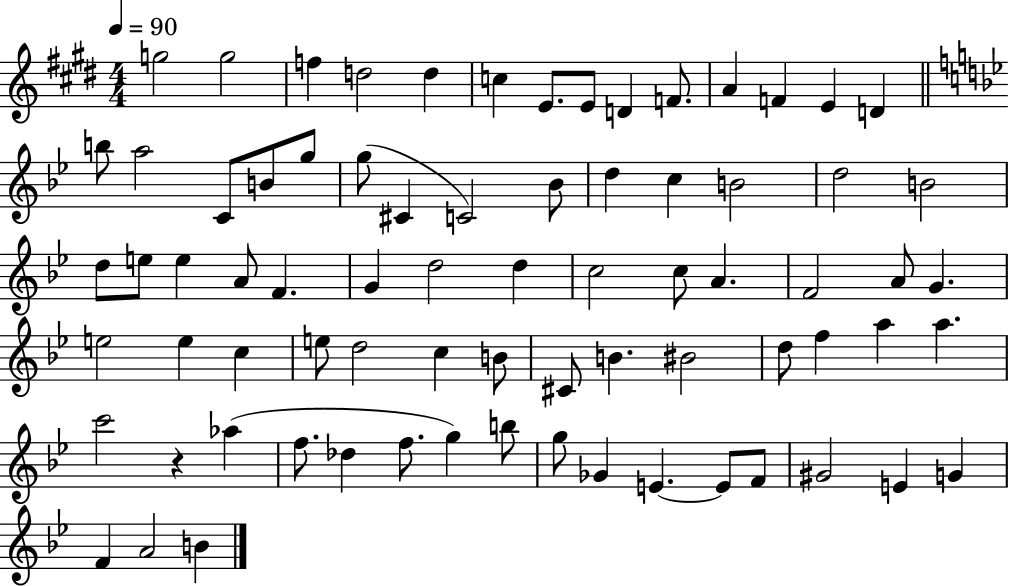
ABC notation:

X:1
T:
M:4/4
L:1/8
Q:1/4=90
K:E
=g4 =g4 | =f2 =d4 =d2 | =c2 E3/2 E =D2 =F3/2 | A2 =F2 E2 =D2 ||
K:Gm
=b a4 C =B g | (g ^C2 =C4) B | d2 c2 =B4 | d4 =B4 |
d =e =e2 A F3 | G2 d4 d2 | c4 c A3 | F4 A G3 |
=e4 =e2 c2 | =e d4 c2 =B | ^C =B3 ^B4 | d f2 a2 a3 |
c'4 z2 (_a2 | f3/2 _d2 f3/2 g2) =b | g _G2 =E3- =E F | ^G4 =E2 =G2 |
F2 A4 =B2 |]